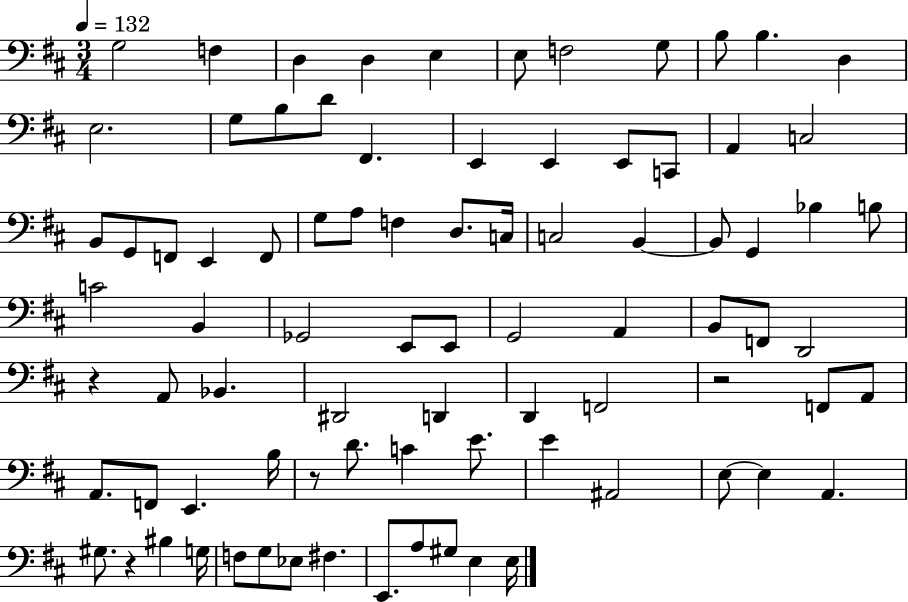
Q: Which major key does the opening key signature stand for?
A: D major